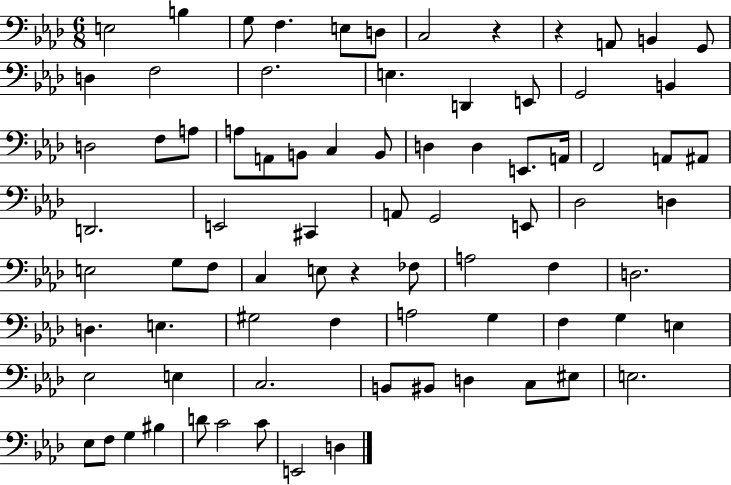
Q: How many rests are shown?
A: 3